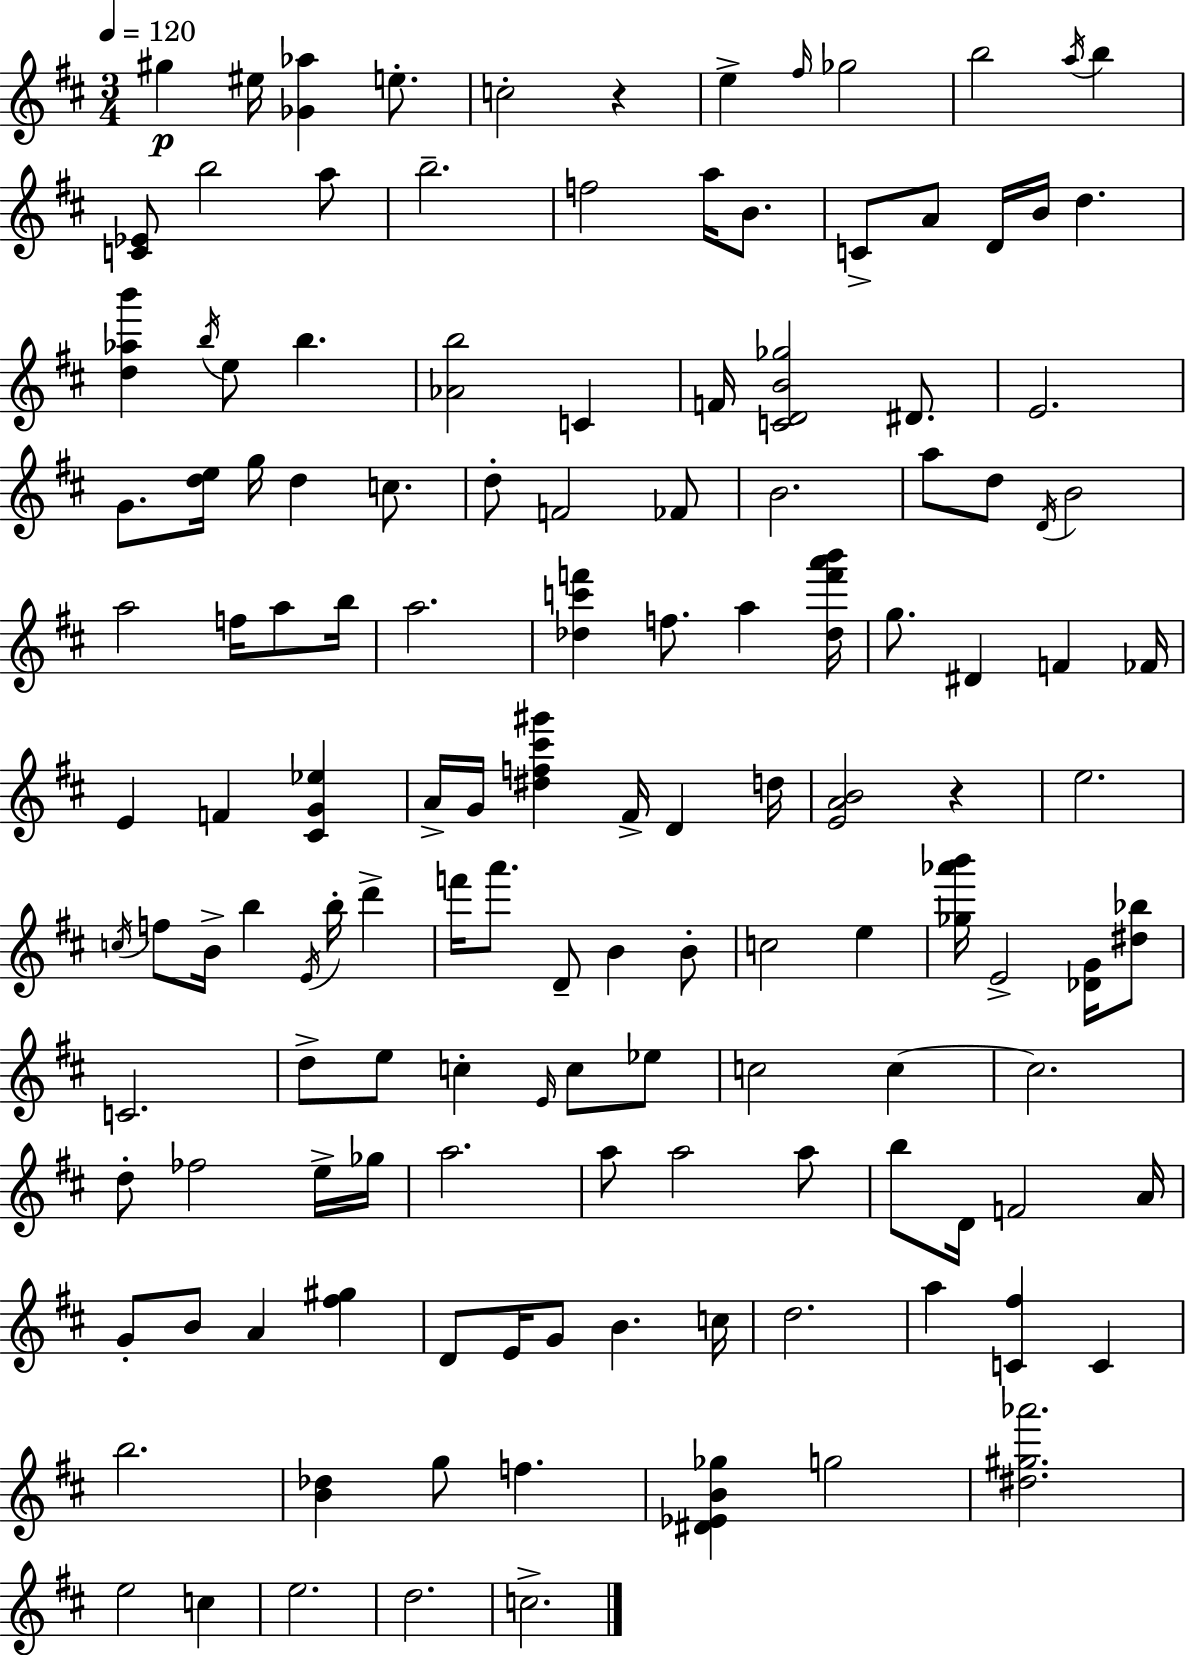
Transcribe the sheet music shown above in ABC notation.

X:1
T:
M:3/4
L:1/8
Q:1/4=120
K:D
!p!^g2 ^e/2 [_G_a]2 .=e3/2 | .=c4 z2 | !accent!e2 {f/2} _g4 | b4 {/a/2} b2 |
[=C_E] b4 a | !tenuto!b6 | =f4 a/2 B3/2 | !accent!=C A D/2 B/2 d3 |
[d_ab']2 {/b/2} e b3 | [_Ab]4 =C2 | =F/2 [=CDB_g]4 ^D3/2 | E6 |
G3/2 [de]/2 g/2 d2 =c3/2 | .d =F4 _F | B6 | a d {/D/2} B4 |
a4 =f/2 a b/2 | a6 | [_d=c'=f']2 =f3/2 a2 [_d=f'a'b']/2 | g3/2 ^D2 =F2 _F/2 |
E2 =F2 [CG_e]2 | !accent!A/2 G/2 [^d=fc'^g']2 !accent!^F/2 =D2 =d/2 | [EAB]4 z2 | e6 |
{/=c/2} =f !accent!B/2 b2 {/E/2} .b/2 !accent!d'2 | =f'/2 a'3/2 !tenuto!D B2 .B | =c4 e2 | [_g_a'b']/2 !accent!E4 [_D=G]/2 [^d_b] |
=C6 | !accent!d e .=c2 {E/2} =c _e | =c4 =c2- | =c6 |
.d _f4 !accent!e/2 _g/2 | a6 | a a4 a | b D/2 =F4 A/2 |
.G B A2 [f^g]2 | D E/2 G B3 =c/2 | d6 | a2 [=Cf]2 =C2 |
b6 | [B_d]2 g =f3 | [^D_EB_g]2 =g4 | [^d^g_a']6 |
e4 =c2 | e6 | d6 | !accent!=c6 |]